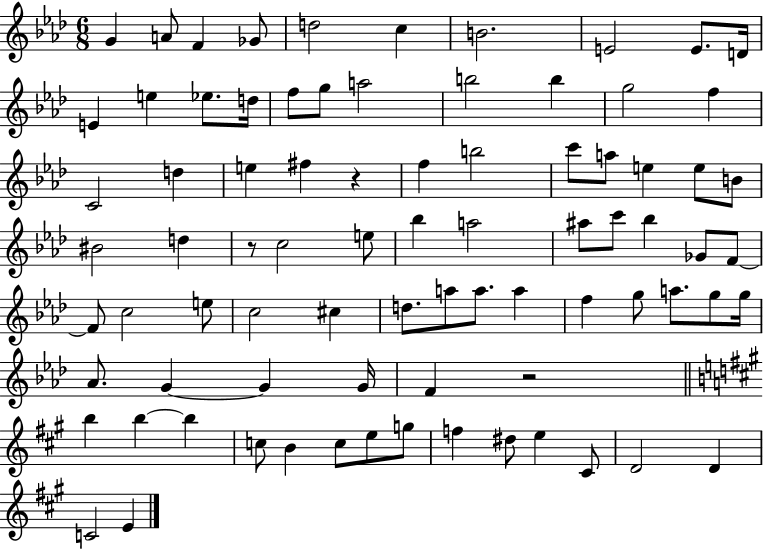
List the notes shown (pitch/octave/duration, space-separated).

G4/q A4/e F4/q Gb4/e D5/h C5/q B4/h. E4/h E4/e. D4/s E4/q E5/q Eb5/e. D5/s F5/e G5/e A5/h B5/h B5/q G5/h F5/q C4/h D5/q E5/q F#5/q R/q F5/q B5/h C6/e A5/e E5/q E5/e B4/e B#4/h D5/q R/e C5/h E5/e Bb5/q A5/h A#5/e C6/e Bb5/q Gb4/e F4/e F4/e C5/h E5/e C5/h C#5/q D5/e. A5/e A5/e. A5/q F5/q G5/e A5/e. G5/e G5/s Ab4/e. G4/q G4/q G4/s F4/q R/h B5/q B5/q B5/q C5/e B4/q C5/e E5/e G5/e F5/q D#5/e E5/q C#4/e D4/h D4/q C4/h E4/q